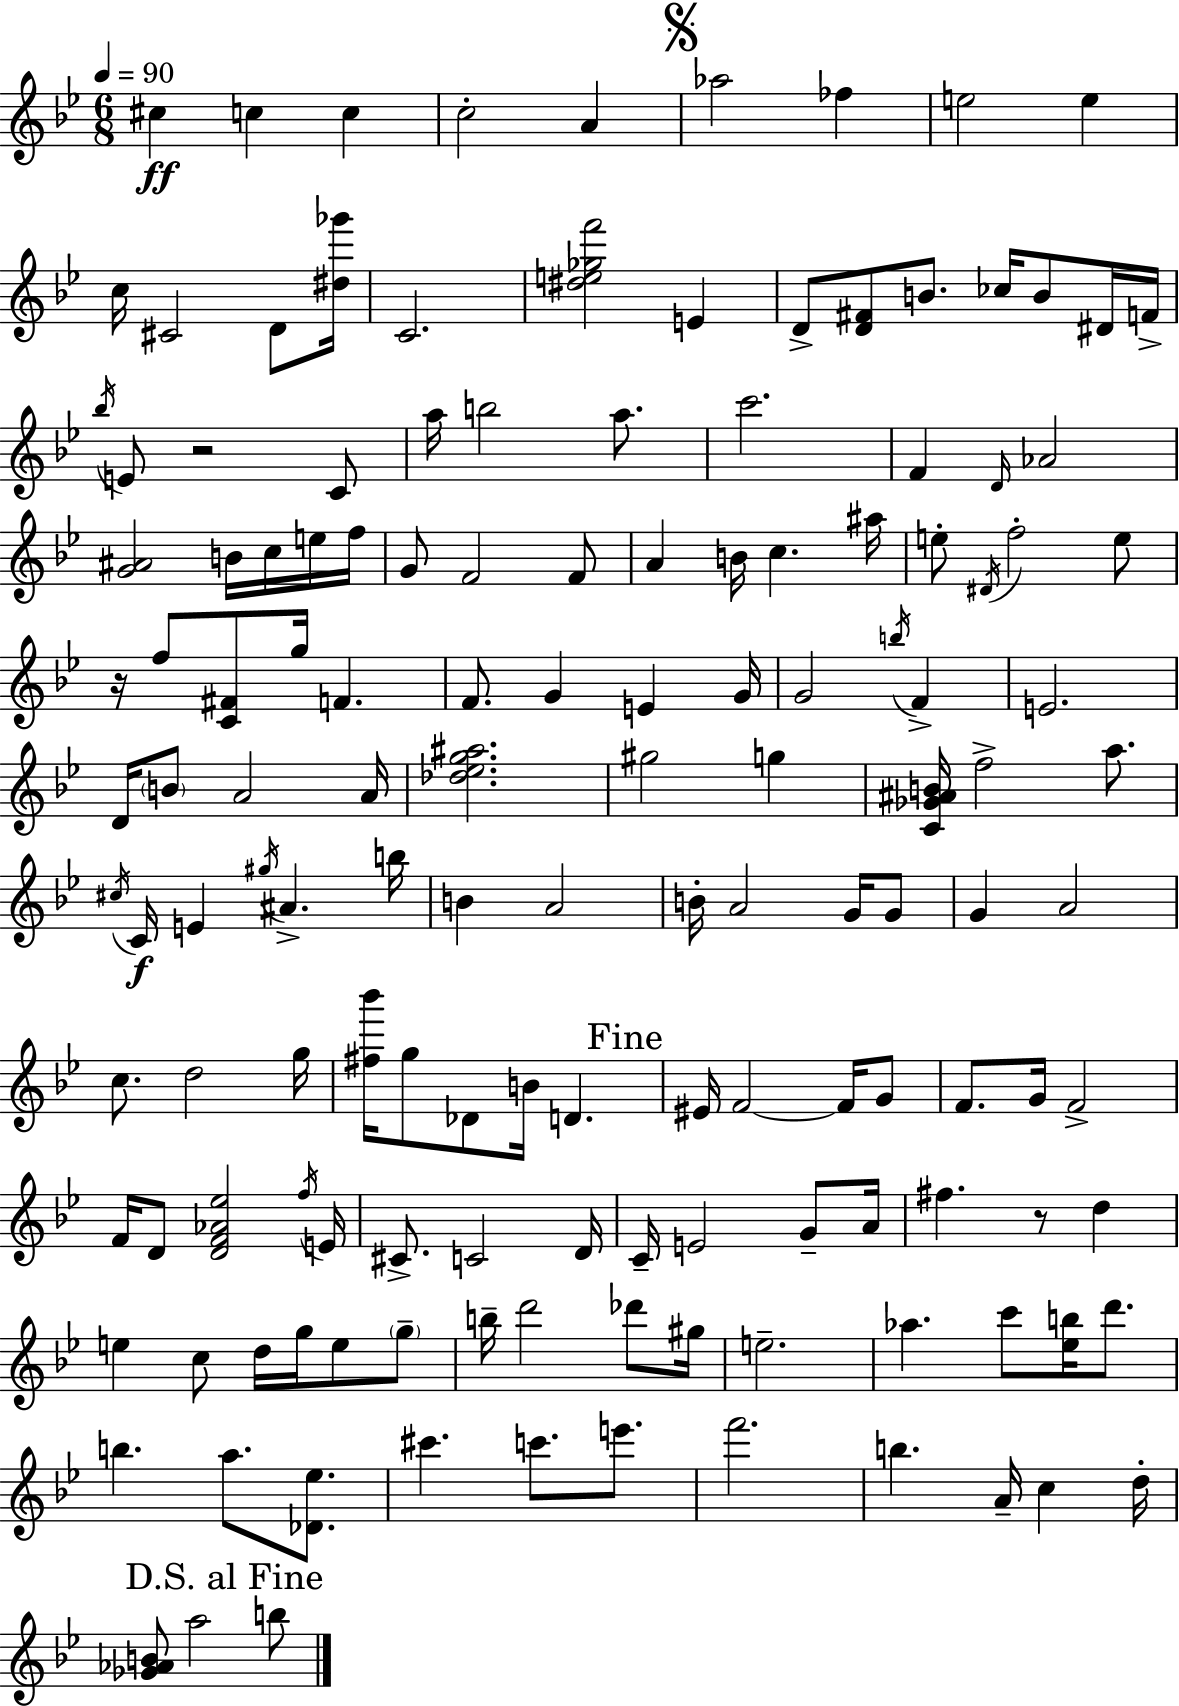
C#5/q C5/q C5/q C5/h A4/q Ab5/h Fb5/q E5/h E5/q C5/s C#4/h D4/e [D#5,Gb6]/s C4/h. [D#5,E5,Gb5,F6]/h E4/q D4/e [D4,F#4]/e B4/e. Cb5/s B4/e D#4/s F4/s {Bb5/s} E4/e R/h C4/e A5/s B5/h A5/e. C6/h. F4/q {D4/s} Ab4/h [G4,A#4]/h B4/s C5/s E5/s F5/s G4/e F4/h F4/e A4/q B4/s C5/q. A#5/s E5/e {D#4/s} F5/h E5/e R/s F5/e [C4,F#4]/e G5/s F4/q. F4/e. G4/q E4/q G4/s G4/h {B5/s} F4/q E4/h. D4/s B4/e A4/h A4/s [Db5,Eb5,G5,A#5]/h. G#5/h G5/q [C4,Gb4,A#4,B4]/s F5/h A5/e. {C#5/s} C4/s E4/q {G#5/s} A#4/q. B5/s B4/q A4/h B4/s A4/h G4/s G4/e G4/q A4/h C5/e. D5/h G5/s [F#5,Bb6]/s G5/e Db4/e B4/s D4/q. E#4/s F4/h F4/s G4/e F4/e. G4/s F4/h F4/s D4/e [D4,F4,Ab4,Eb5]/h {F5/s} E4/s C#4/e. C4/h D4/s C4/s E4/h G4/e A4/s F#5/q. R/e D5/q E5/q C5/e D5/s G5/s E5/e G5/e B5/s D6/h Db6/e G#5/s E5/h. Ab5/q. C6/e [Eb5,B5]/s D6/e. B5/q. A5/e. [Db4,Eb5]/e. C#6/q. C6/e. E6/e. F6/h. B5/q. A4/s C5/q D5/s [Gb4,Ab4,B4]/e A5/h B5/e